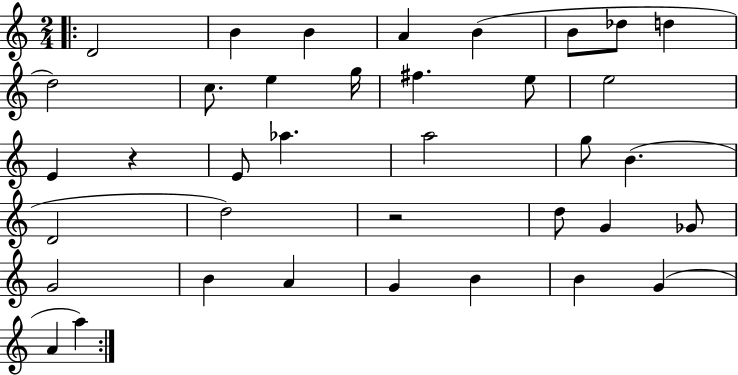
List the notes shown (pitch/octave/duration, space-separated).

D4/h B4/q B4/q A4/q B4/q B4/e Db5/e D5/q D5/h C5/e. E5/q G5/s F#5/q. E5/e E5/h E4/q R/q E4/e Ab5/q. A5/h G5/e B4/q. D4/h D5/h R/h D5/e G4/q Gb4/e G4/h B4/q A4/q G4/q B4/q B4/q G4/q A4/q A5/q